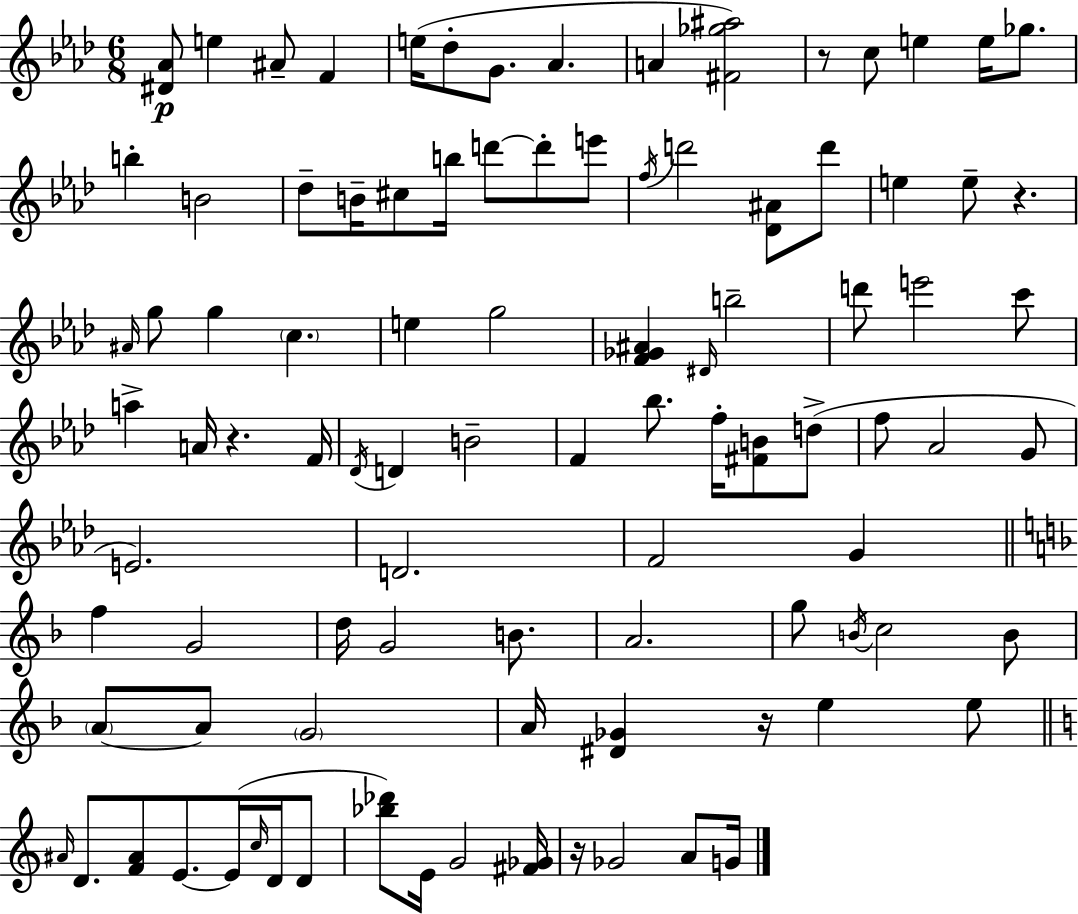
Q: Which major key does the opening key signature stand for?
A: Ab major